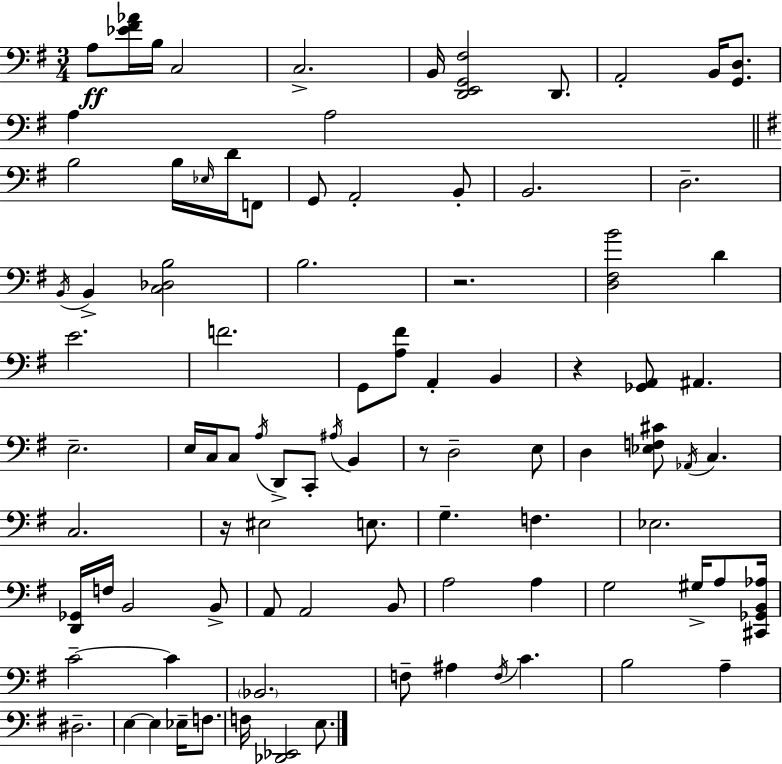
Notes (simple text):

A3/e [Eb4,F#4,Ab4]/s B3/s C3/h C3/h. B2/s [D2,E2,G2,F#3]/h D2/e. A2/h B2/s [G2,D3]/e. A3/q A3/h B3/h B3/s {Eb3/s} D4/s F2/e G2/e A2/h B2/e B2/h. D3/h. {B2/s} B2/q [C3,Db3,B3]/h B3/h. R/h. [D3,F#3,B4]/h D4/q E4/h. F4/h. G2/e [A3,F#4]/e A2/q B2/q R/q [Gb2,A2]/e A#2/q. E3/h. E3/s C3/s C3/e {A3/s} D2/e C2/e {A#3/s} B2/q R/e D3/h E3/e D3/q [Eb3,F3,C#4]/e {Ab2/s} C3/q. C3/h. R/s E#3/h E3/e. G3/q. F3/q. Eb3/h. [D2,Gb2]/s F3/s B2/h B2/e A2/e A2/h B2/e A3/h A3/q G3/h G#3/s A3/e [C#2,Gb2,B2,Ab3]/s C4/h C4/q Bb2/h. F3/e A#3/q {F3/s} C4/q. B3/h A3/q D#3/h. E3/q E3/q Eb3/s F3/e. F3/s [Db2,Eb2]/h E3/e.